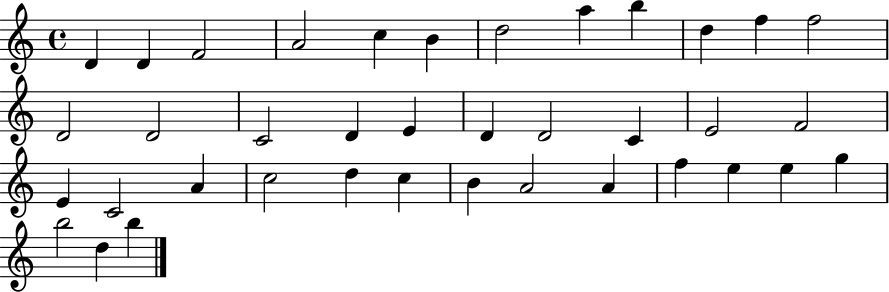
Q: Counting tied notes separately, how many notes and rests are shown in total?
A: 38